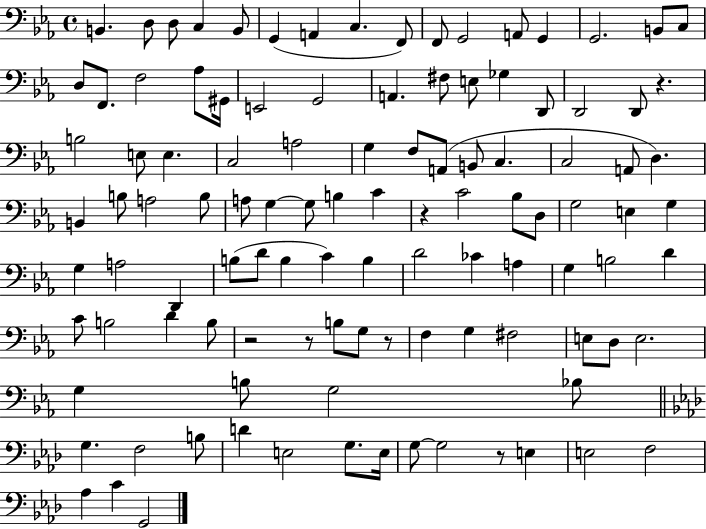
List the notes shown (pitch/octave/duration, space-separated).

B2/q. D3/e D3/e C3/q B2/e G2/q A2/q C3/q. F2/e F2/e G2/h A2/e G2/q G2/h. B2/e C3/e D3/e F2/e. F3/h Ab3/e G#2/s E2/h G2/h A2/q. F#3/e E3/e Gb3/q D2/e D2/h D2/e R/q. B3/h E3/e E3/q. C3/h A3/h G3/q F3/e A2/e B2/e C3/q. C3/h A2/e D3/q. B2/q B3/e A3/h B3/e A3/e G3/q G3/e B3/q C4/q R/q C4/h Bb3/e D3/e G3/h E3/q G3/q G3/q A3/h D2/q B3/e D4/e B3/q C4/q B3/q D4/h Cb4/q A3/q G3/q B3/h D4/q C4/e B3/h D4/q B3/e R/h R/e B3/e G3/e R/e F3/q G3/q F#3/h E3/e D3/e E3/h. G3/q B3/e G3/h Bb3/e G3/q. F3/h B3/e D4/q E3/h G3/e. E3/s G3/e G3/h R/e E3/q E3/h F3/h Ab3/q C4/q G2/h